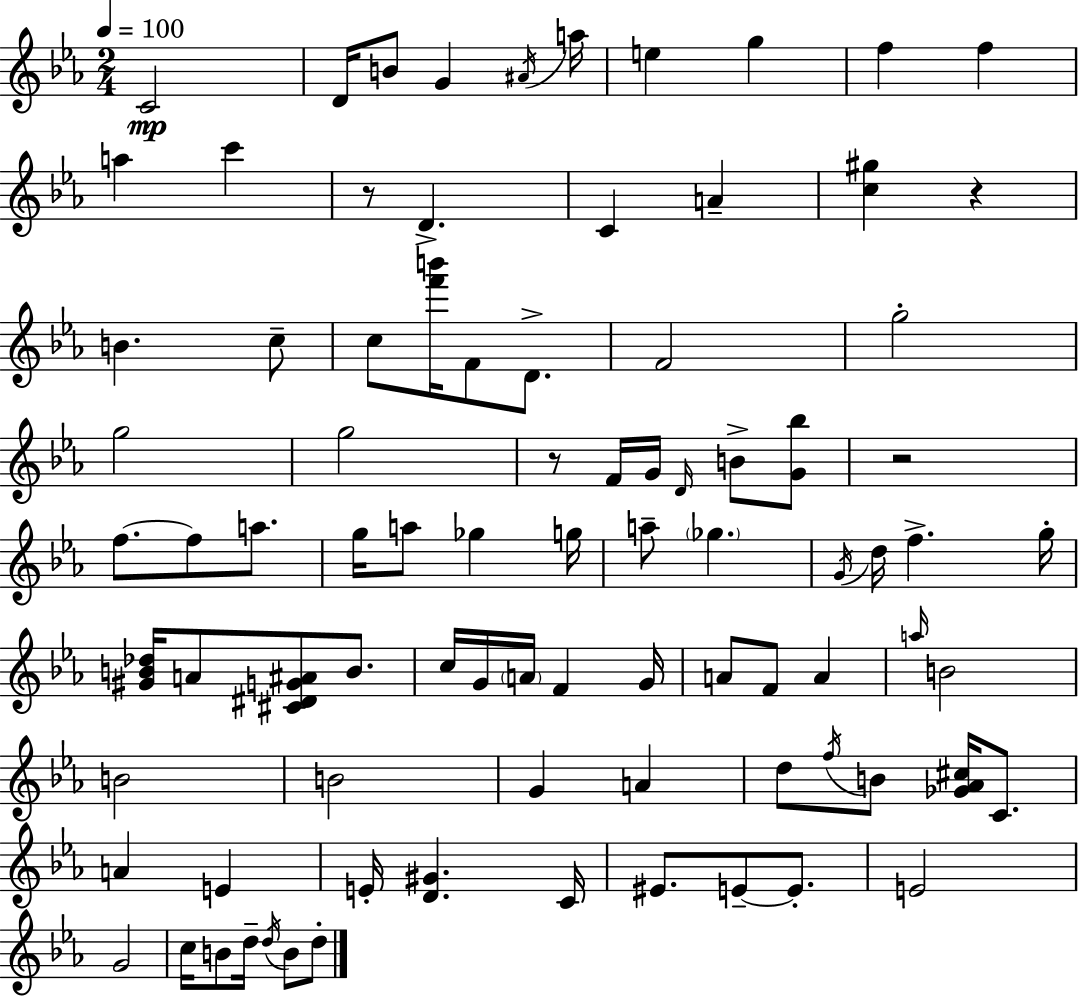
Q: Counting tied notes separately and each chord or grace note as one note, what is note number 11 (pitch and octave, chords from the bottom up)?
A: A5